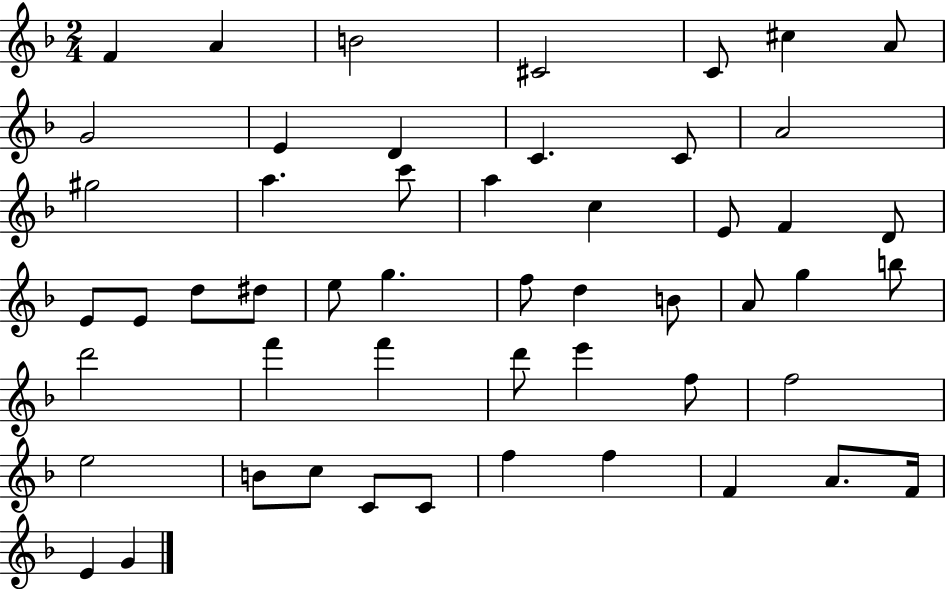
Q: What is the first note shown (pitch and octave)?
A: F4